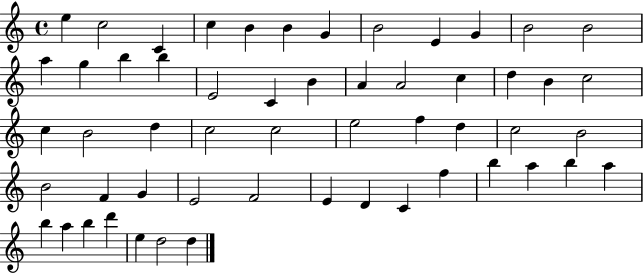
E5/q C5/h C4/q C5/q B4/q B4/q G4/q B4/h E4/q G4/q B4/h B4/h A5/q G5/q B5/q B5/q E4/h C4/q B4/q A4/q A4/h C5/q D5/q B4/q C5/h C5/q B4/h D5/q C5/h C5/h E5/h F5/q D5/q C5/h B4/h B4/h F4/q G4/q E4/h F4/h E4/q D4/q C4/q F5/q B5/q A5/q B5/q A5/q B5/q A5/q B5/q D6/q E5/q D5/h D5/q